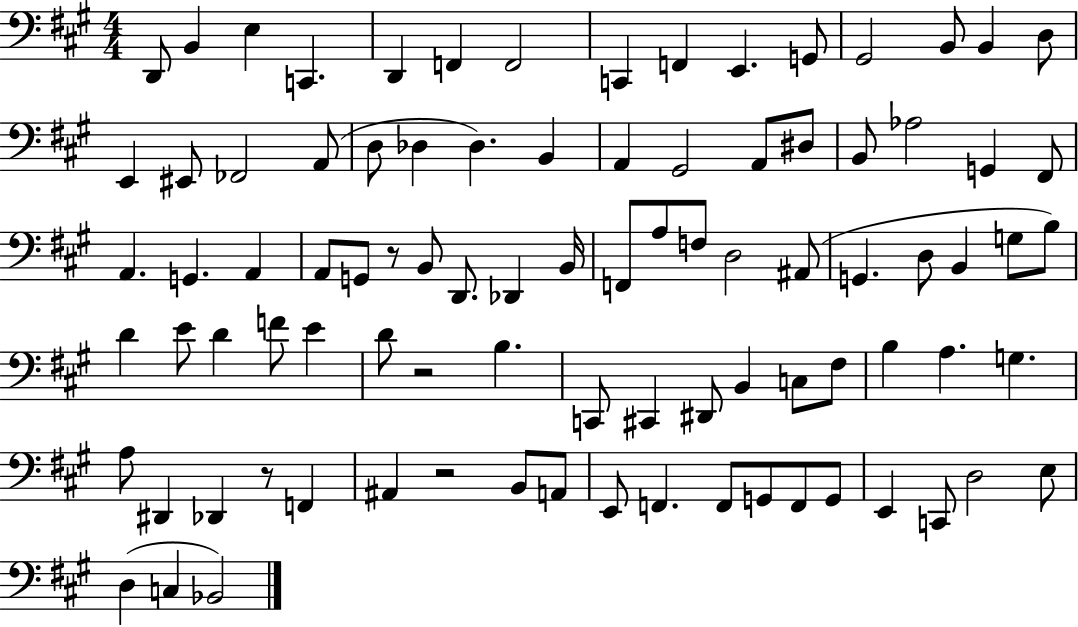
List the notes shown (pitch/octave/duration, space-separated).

D2/e B2/q E3/q C2/q. D2/q F2/q F2/h C2/q F2/q E2/q. G2/e G#2/h B2/e B2/q D3/e E2/q E#2/e Fb2/h A2/e D3/e Db3/q Db3/q. B2/q A2/q G#2/h A2/e D#3/e B2/e Ab3/h G2/q F#2/e A2/q. G2/q. A2/q A2/e G2/e R/e B2/e D2/e. Db2/q B2/s F2/e A3/e F3/e D3/h A#2/e G2/q. D3/e B2/q G3/e B3/e D4/q E4/e D4/q F4/e E4/q D4/e R/h B3/q. C2/e C#2/q D#2/e B2/q C3/e F#3/e B3/q A3/q. G3/q. A3/e D#2/q Db2/q R/e F2/q A#2/q R/h B2/e A2/e E2/e F2/q. F2/e G2/e F2/e G2/e E2/q C2/e D3/h E3/e D3/q C3/q Bb2/h